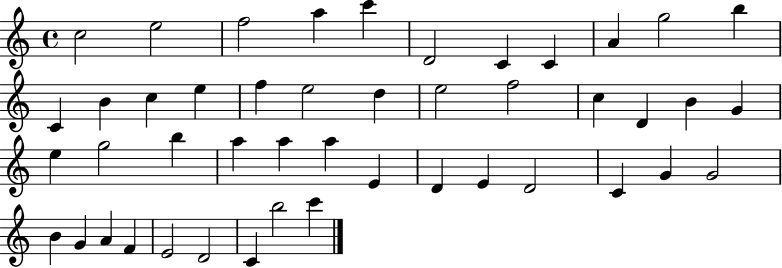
C5/h E5/h F5/h A5/q C6/q D4/h C4/q C4/q A4/q G5/h B5/q C4/q B4/q C5/q E5/q F5/q E5/h D5/q E5/h F5/h C5/q D4/q B4/q G4/q E5/q G5/h B5/q A5/q A5/q A5/q E4/q D4/q E4/q D4/h C4/q G4/q G4/h B4/q G4/q A4/q F4/q E4/h D4/h C4/q B5/h C6/q